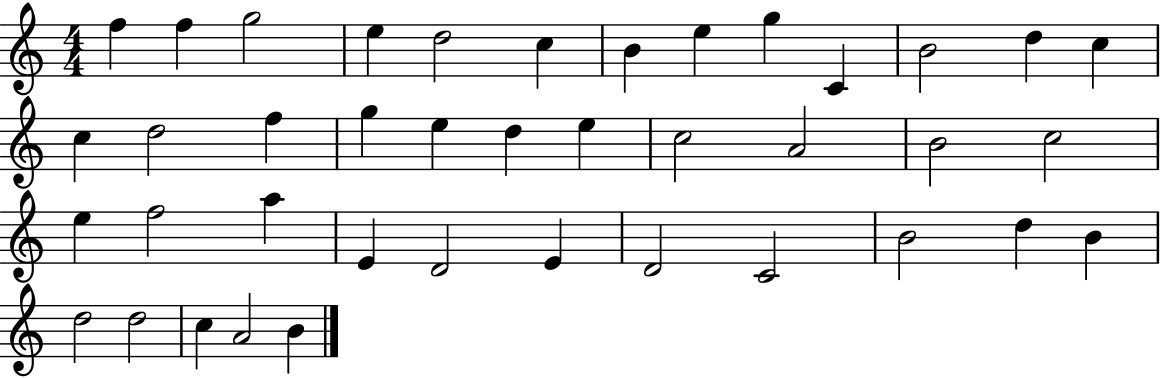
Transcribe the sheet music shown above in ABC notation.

X:1
T:
M:4/4
L:1/8
K:C
f2 f2 g4 | e2 d4 c2 | B2 e2 g2 C2 | B4 d2 c2 |
c2 d4 f2 | g2 e2 d2 e2 | c4 A4 | B4 c4 |
e2 f4 a2 | E2 D4 E2 | D4 C4 | B4 d2 B2 |
d4 d4 | c2 A4 B2 |]